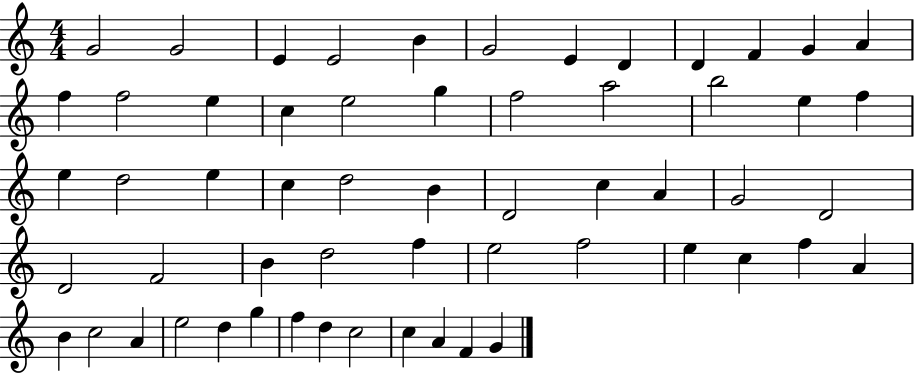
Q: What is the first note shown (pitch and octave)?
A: G4